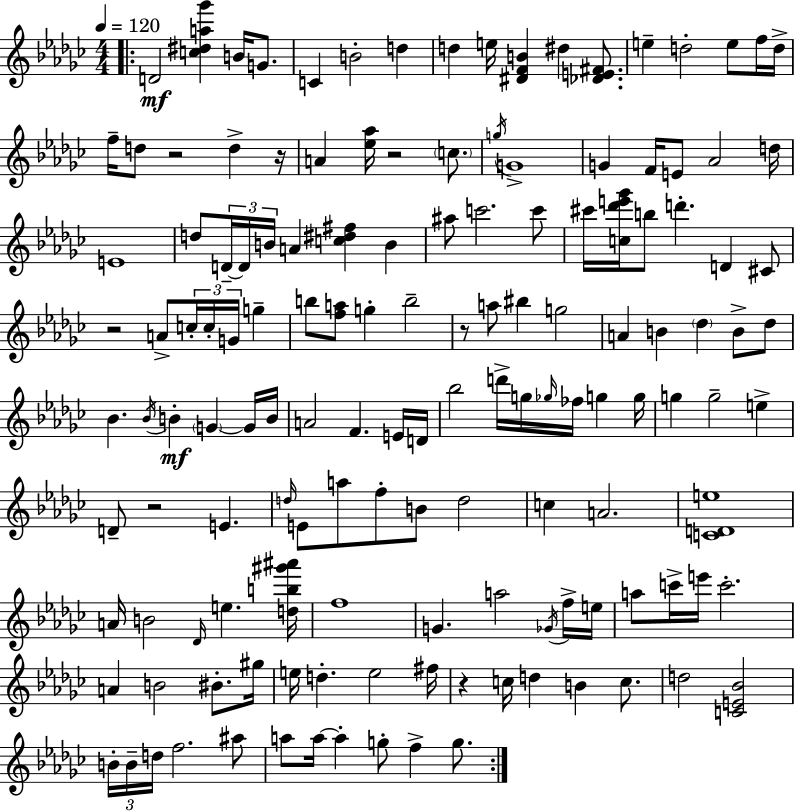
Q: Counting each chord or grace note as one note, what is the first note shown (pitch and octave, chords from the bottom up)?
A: D4